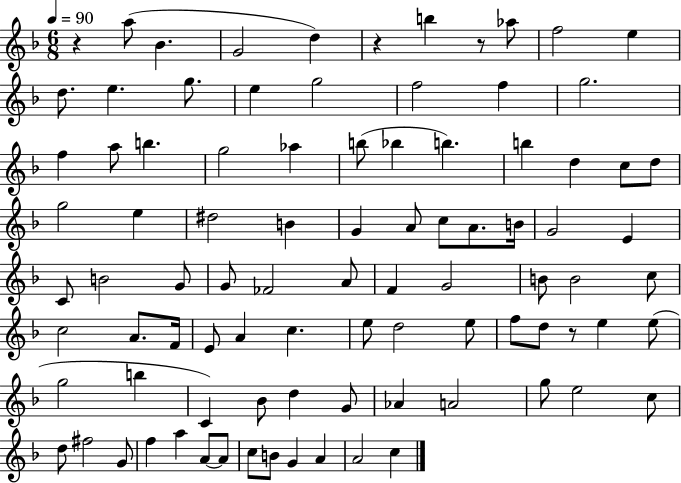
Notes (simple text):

R/q A5/e Bb4/q. G4/h D5/q R/q B5/q R/e Ab5/e F5/h E5/q D5/e. E5/q. G5/e. E5/q G5/h F5/h F5/q G5/h. F5/q A5/e B5/q. G5/h Ab5/q B5/e Bb5/q B5/q. B5/q D5/q C5/e D5/e G5/h E5/q D#5/h B4/q G4/q A4/e C5/e A4/e. B4/s G4/h E4/q C4/e B4/h G4/e G4/e Fb4/h A4/e F4/q G4/h B4/e B4/h C5/e C5/h A4/e. F4/s E4/e A4/q C5/q. E5/e D5/h E5/e F5/e D5/e R/e E5/q E5/e G5/h B5/q C4/q Bb4/e D5/q G4/e Ab4/q A4/h G5/e E5/h C5/e D5/e F#5/h G4/e F5/q A5/q A4/e A4/e C5/e B4/e G4/q A4/q A4/h C5/q